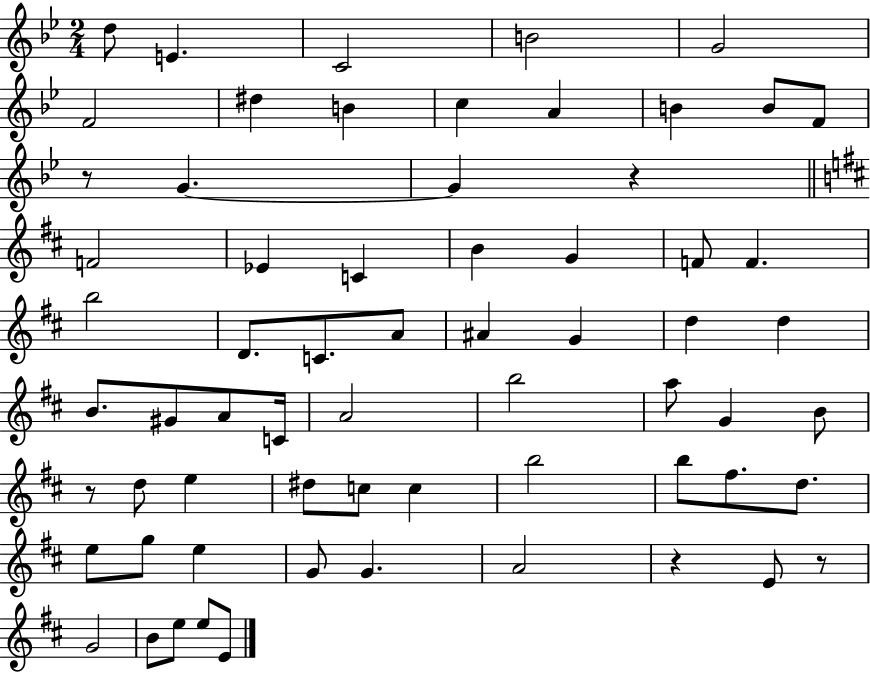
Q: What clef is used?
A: treble